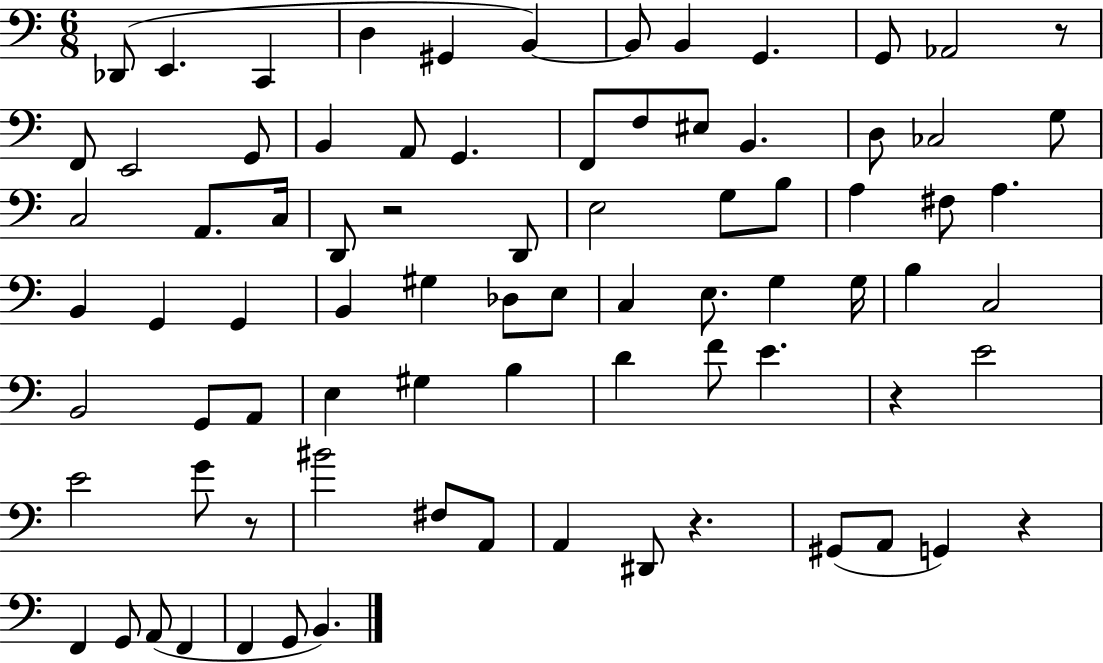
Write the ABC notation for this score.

X:1
T:
M:6/8
L:1/8
K:C clef=bass
(_D,, E,,3 C,,2 | D,2 ^G,,2 B,,2-) | B,, B,,2 G,,3 | G,, _A,,4 z |
F,, E,,4 G,, | B,,2 A,, G,,3 | F,, F, ^E, B,,3 | D, _C,4 G, |
C,4 A,,3/2 C,/2 | D,, z4 D,, | E,4 G, B, | A,2 ^F, A,3 |
B,,2 G,,2 G,,2 | B,,2 ^G,2 _D, E, | C,2 E,3/2 G,2 G,/2 | B,2 C,4 |
B,,4 G,, A,, | E,2 ^G,2 B,2 | D2 F E3 | z2 E4 |
E4 G z | ^B4 ^F, A,, | A,,2 ^D,, z3 | (^G,, A,, =G,,2) z2 |
F,,2 G,, (A,, F,,2 | F,,2 G,, B,,3) |]